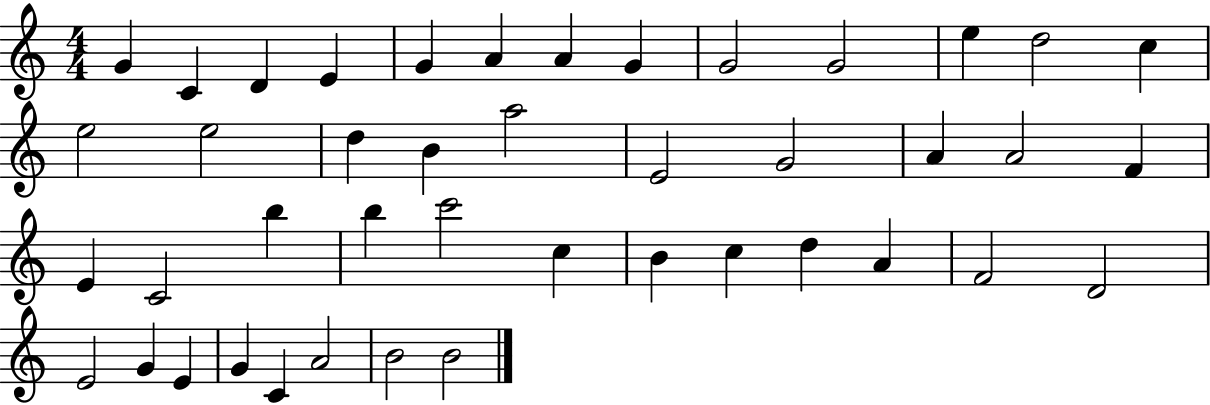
G4/q C4/q D4/q E4/q G4/q A4/q A4/q G4/q G4/h G4/h E5/q D5/h C5/q E5/h E5/h D5/q B4/q A5/h E4/h G4/h A4/q A4/h F4/q E4/q C4/h B5/q B5/q C6/h C5/q B4/q C5/q D5/q A4/q F4/h D4/h E4/h G4/q E4/q G4/q C4/q A4/h B4/h B4/h